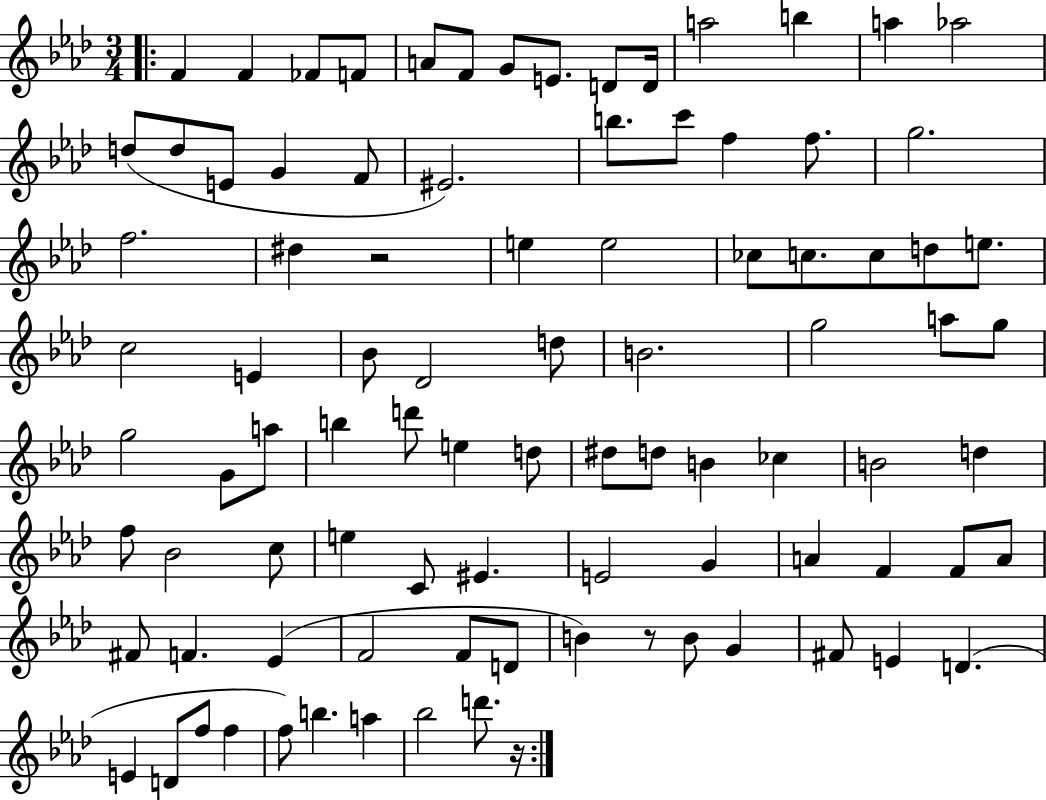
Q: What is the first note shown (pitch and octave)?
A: F4